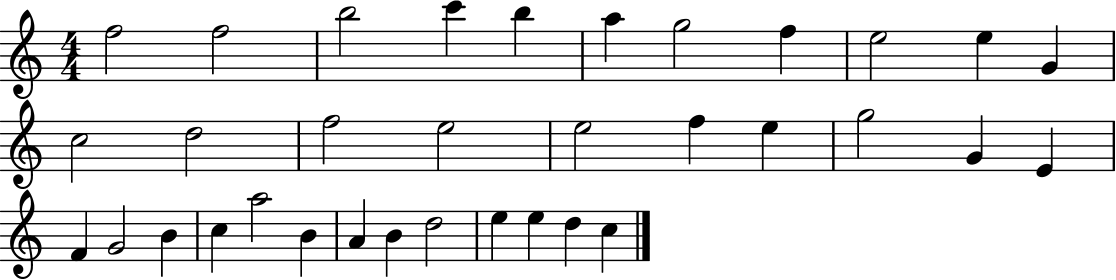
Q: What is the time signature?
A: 4/4